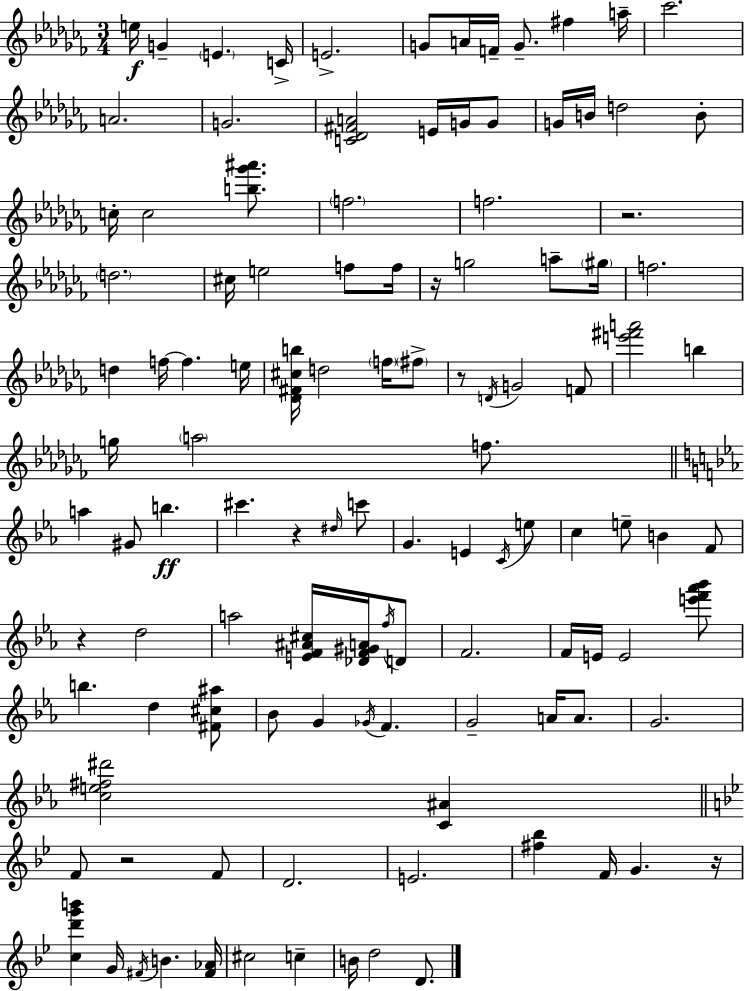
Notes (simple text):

E5/s G4/q E4/q. C4/s E4/h. G4/e A4/s F4/s G4/e. F#5/q A5/s Cb6/h. A4/h. G4/h. [C4,Db4,F#4,A4]/h E4/s G4/s G4/e G4/s B4/s D5/h B4/e C5/s C5/h [B5,Gb6,A#6]/e. F5/h. F5/h. R/h. D5/h. C#5/s E5/h F5/e F5/s R/s G5/h A5/e G#5/s F5/h. D5/q F5/s F5/q. E5/s [Db4,F#4,C#5,B5]/s D5/h F5/s F#5/e R/e {D4/s} G4/h F4/e [E6,F#6,A6]/h B5/q G5/s A5/h F5/e. A5/q G#4/e B5/q. C#6/q. R/q {D#5/s} C6/e G4/q. E4/q {C4/s} E5/e C5/q E5/e B4/q F4/e R/q D5/h A5/h [E4,F4,A#4,C#5]/s [Db4,F4,G#4,A4]/s {F5/s} D4/e F4/h. F4/s E4/s E4/h [E6,F6,Ab6,Bb6]/e B5/q. D5/q [F#4,C#5,A#5]/e Bb4/e G4/q {Gb4/s} F4/q. G4/h A4/s A4/e. G4/h. [C5,E5,F#5,D#6]/h [C4,A#4]/q F4/e R/h F4/e D4/h. E4/h. [F#5,Bb5]/q F4/s G4/q. R/s [C5,D6,G6,B6]/q G4/s {F#4/s} B4/q. [F#4,Ab4]/s C#5/h C5/q B4/s D5/h D4/e.